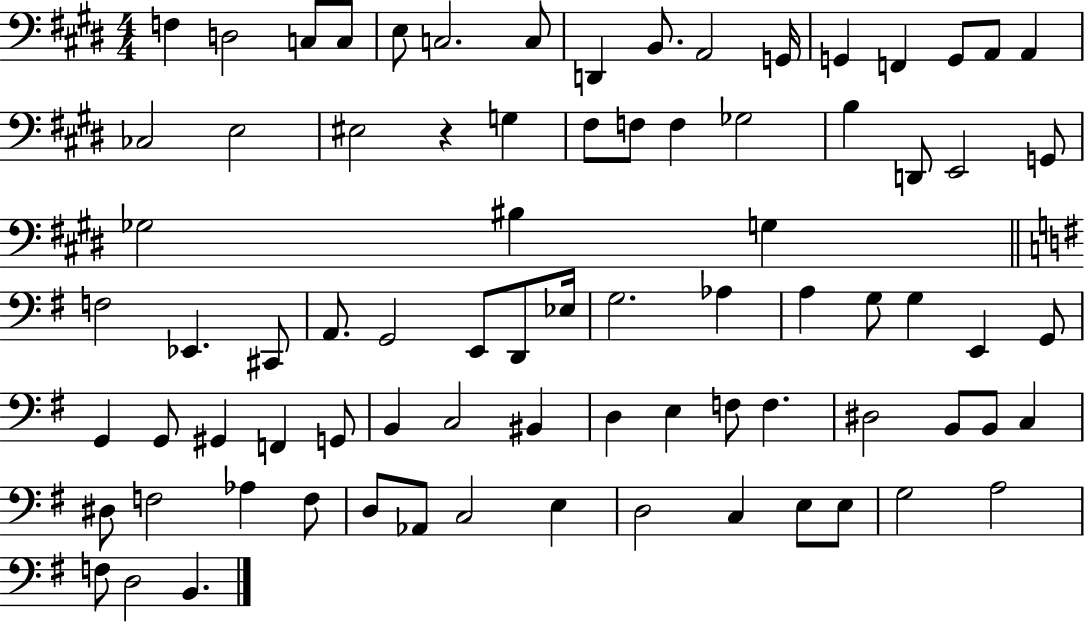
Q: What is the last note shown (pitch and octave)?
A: B2